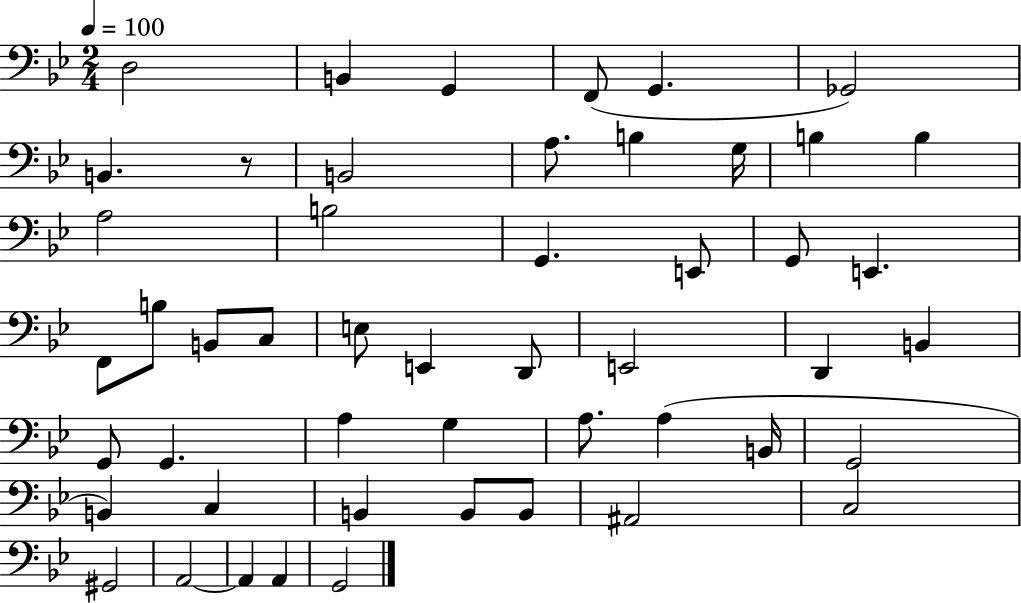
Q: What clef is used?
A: bass